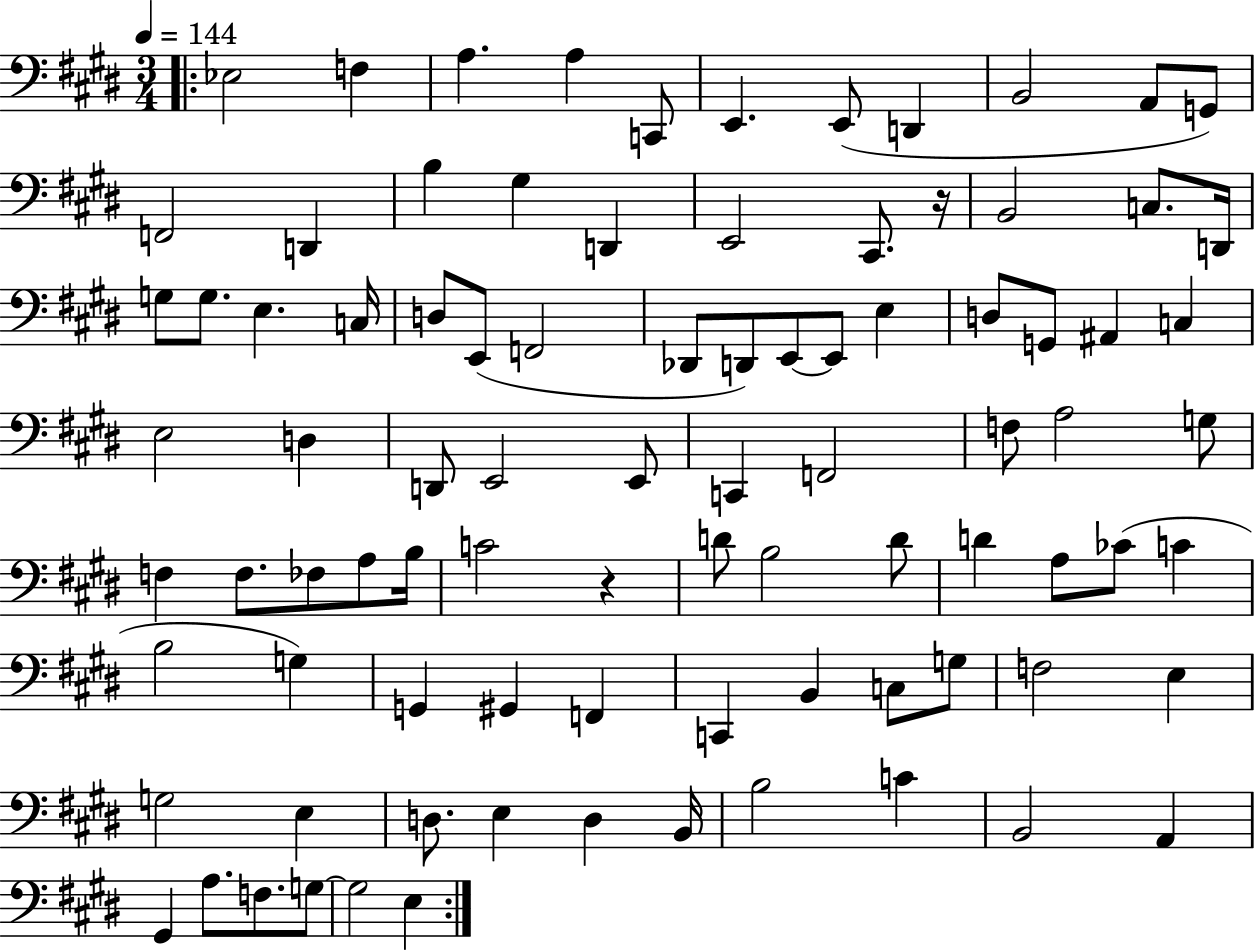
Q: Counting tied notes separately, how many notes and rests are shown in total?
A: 89